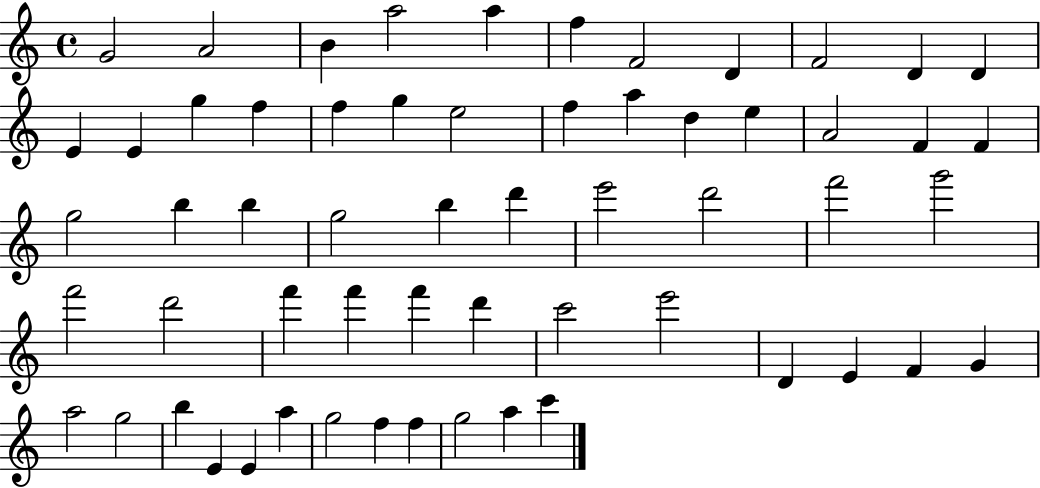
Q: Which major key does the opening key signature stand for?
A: C major